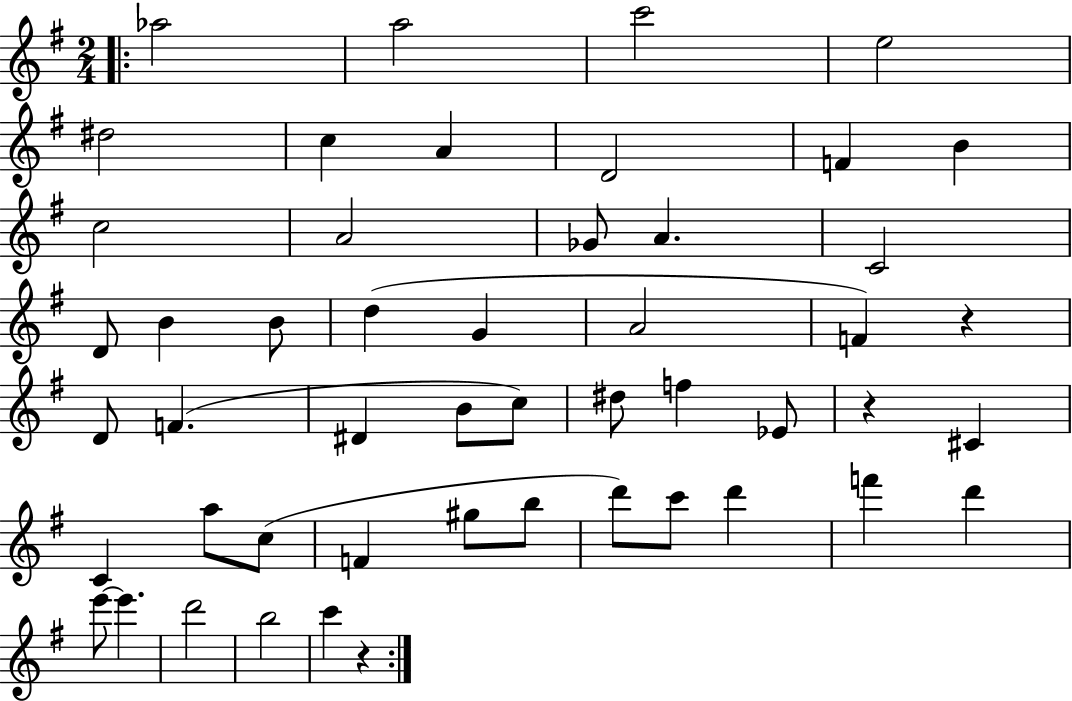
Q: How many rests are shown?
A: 3